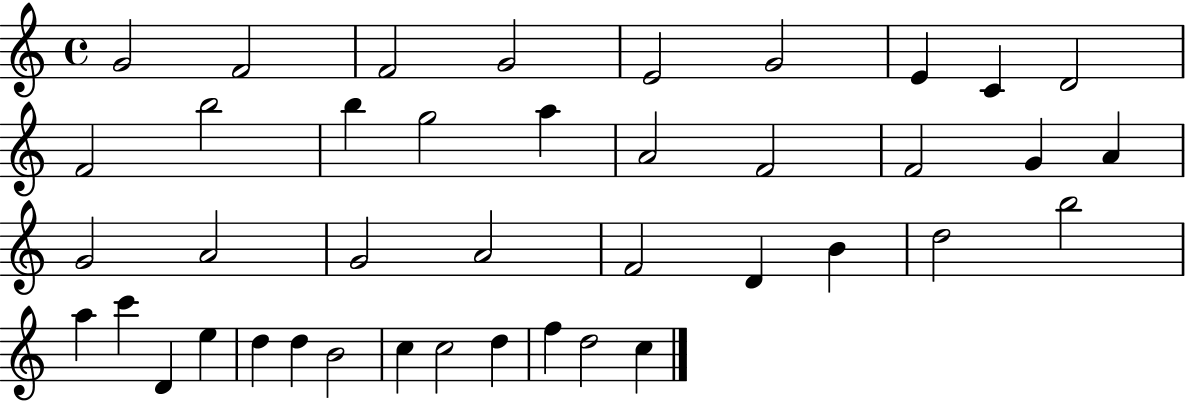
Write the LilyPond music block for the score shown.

{
  \clef treble
  \time 4/4
  \defaultTimeSignature
  \key c \major
  g'2 f'2 | f'2 g'2 | e'2 g'2 | e'4 c'4 d'2 | \break f'2 b''2 | b''4 g''2 a''4 | a'2 f'2 | f'2 g'4 a'4 | \break g'2 a'2 | g'2 a'2 | f'2 d'4 b'4 | d''2 b''2 | \break a''4 c'''4 d'4 e''4 | d''4 d''4 b'2 | c''4 c''2 d''4 | f''4 d''2 c''4 | \break \bar "|."
}